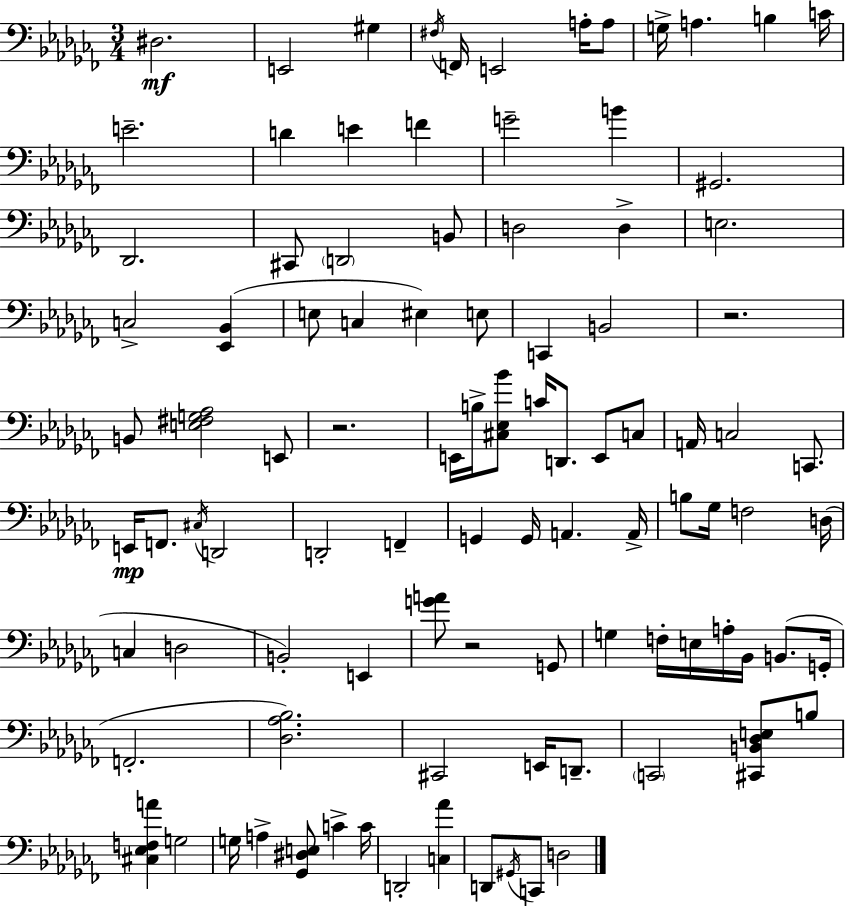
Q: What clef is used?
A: bass